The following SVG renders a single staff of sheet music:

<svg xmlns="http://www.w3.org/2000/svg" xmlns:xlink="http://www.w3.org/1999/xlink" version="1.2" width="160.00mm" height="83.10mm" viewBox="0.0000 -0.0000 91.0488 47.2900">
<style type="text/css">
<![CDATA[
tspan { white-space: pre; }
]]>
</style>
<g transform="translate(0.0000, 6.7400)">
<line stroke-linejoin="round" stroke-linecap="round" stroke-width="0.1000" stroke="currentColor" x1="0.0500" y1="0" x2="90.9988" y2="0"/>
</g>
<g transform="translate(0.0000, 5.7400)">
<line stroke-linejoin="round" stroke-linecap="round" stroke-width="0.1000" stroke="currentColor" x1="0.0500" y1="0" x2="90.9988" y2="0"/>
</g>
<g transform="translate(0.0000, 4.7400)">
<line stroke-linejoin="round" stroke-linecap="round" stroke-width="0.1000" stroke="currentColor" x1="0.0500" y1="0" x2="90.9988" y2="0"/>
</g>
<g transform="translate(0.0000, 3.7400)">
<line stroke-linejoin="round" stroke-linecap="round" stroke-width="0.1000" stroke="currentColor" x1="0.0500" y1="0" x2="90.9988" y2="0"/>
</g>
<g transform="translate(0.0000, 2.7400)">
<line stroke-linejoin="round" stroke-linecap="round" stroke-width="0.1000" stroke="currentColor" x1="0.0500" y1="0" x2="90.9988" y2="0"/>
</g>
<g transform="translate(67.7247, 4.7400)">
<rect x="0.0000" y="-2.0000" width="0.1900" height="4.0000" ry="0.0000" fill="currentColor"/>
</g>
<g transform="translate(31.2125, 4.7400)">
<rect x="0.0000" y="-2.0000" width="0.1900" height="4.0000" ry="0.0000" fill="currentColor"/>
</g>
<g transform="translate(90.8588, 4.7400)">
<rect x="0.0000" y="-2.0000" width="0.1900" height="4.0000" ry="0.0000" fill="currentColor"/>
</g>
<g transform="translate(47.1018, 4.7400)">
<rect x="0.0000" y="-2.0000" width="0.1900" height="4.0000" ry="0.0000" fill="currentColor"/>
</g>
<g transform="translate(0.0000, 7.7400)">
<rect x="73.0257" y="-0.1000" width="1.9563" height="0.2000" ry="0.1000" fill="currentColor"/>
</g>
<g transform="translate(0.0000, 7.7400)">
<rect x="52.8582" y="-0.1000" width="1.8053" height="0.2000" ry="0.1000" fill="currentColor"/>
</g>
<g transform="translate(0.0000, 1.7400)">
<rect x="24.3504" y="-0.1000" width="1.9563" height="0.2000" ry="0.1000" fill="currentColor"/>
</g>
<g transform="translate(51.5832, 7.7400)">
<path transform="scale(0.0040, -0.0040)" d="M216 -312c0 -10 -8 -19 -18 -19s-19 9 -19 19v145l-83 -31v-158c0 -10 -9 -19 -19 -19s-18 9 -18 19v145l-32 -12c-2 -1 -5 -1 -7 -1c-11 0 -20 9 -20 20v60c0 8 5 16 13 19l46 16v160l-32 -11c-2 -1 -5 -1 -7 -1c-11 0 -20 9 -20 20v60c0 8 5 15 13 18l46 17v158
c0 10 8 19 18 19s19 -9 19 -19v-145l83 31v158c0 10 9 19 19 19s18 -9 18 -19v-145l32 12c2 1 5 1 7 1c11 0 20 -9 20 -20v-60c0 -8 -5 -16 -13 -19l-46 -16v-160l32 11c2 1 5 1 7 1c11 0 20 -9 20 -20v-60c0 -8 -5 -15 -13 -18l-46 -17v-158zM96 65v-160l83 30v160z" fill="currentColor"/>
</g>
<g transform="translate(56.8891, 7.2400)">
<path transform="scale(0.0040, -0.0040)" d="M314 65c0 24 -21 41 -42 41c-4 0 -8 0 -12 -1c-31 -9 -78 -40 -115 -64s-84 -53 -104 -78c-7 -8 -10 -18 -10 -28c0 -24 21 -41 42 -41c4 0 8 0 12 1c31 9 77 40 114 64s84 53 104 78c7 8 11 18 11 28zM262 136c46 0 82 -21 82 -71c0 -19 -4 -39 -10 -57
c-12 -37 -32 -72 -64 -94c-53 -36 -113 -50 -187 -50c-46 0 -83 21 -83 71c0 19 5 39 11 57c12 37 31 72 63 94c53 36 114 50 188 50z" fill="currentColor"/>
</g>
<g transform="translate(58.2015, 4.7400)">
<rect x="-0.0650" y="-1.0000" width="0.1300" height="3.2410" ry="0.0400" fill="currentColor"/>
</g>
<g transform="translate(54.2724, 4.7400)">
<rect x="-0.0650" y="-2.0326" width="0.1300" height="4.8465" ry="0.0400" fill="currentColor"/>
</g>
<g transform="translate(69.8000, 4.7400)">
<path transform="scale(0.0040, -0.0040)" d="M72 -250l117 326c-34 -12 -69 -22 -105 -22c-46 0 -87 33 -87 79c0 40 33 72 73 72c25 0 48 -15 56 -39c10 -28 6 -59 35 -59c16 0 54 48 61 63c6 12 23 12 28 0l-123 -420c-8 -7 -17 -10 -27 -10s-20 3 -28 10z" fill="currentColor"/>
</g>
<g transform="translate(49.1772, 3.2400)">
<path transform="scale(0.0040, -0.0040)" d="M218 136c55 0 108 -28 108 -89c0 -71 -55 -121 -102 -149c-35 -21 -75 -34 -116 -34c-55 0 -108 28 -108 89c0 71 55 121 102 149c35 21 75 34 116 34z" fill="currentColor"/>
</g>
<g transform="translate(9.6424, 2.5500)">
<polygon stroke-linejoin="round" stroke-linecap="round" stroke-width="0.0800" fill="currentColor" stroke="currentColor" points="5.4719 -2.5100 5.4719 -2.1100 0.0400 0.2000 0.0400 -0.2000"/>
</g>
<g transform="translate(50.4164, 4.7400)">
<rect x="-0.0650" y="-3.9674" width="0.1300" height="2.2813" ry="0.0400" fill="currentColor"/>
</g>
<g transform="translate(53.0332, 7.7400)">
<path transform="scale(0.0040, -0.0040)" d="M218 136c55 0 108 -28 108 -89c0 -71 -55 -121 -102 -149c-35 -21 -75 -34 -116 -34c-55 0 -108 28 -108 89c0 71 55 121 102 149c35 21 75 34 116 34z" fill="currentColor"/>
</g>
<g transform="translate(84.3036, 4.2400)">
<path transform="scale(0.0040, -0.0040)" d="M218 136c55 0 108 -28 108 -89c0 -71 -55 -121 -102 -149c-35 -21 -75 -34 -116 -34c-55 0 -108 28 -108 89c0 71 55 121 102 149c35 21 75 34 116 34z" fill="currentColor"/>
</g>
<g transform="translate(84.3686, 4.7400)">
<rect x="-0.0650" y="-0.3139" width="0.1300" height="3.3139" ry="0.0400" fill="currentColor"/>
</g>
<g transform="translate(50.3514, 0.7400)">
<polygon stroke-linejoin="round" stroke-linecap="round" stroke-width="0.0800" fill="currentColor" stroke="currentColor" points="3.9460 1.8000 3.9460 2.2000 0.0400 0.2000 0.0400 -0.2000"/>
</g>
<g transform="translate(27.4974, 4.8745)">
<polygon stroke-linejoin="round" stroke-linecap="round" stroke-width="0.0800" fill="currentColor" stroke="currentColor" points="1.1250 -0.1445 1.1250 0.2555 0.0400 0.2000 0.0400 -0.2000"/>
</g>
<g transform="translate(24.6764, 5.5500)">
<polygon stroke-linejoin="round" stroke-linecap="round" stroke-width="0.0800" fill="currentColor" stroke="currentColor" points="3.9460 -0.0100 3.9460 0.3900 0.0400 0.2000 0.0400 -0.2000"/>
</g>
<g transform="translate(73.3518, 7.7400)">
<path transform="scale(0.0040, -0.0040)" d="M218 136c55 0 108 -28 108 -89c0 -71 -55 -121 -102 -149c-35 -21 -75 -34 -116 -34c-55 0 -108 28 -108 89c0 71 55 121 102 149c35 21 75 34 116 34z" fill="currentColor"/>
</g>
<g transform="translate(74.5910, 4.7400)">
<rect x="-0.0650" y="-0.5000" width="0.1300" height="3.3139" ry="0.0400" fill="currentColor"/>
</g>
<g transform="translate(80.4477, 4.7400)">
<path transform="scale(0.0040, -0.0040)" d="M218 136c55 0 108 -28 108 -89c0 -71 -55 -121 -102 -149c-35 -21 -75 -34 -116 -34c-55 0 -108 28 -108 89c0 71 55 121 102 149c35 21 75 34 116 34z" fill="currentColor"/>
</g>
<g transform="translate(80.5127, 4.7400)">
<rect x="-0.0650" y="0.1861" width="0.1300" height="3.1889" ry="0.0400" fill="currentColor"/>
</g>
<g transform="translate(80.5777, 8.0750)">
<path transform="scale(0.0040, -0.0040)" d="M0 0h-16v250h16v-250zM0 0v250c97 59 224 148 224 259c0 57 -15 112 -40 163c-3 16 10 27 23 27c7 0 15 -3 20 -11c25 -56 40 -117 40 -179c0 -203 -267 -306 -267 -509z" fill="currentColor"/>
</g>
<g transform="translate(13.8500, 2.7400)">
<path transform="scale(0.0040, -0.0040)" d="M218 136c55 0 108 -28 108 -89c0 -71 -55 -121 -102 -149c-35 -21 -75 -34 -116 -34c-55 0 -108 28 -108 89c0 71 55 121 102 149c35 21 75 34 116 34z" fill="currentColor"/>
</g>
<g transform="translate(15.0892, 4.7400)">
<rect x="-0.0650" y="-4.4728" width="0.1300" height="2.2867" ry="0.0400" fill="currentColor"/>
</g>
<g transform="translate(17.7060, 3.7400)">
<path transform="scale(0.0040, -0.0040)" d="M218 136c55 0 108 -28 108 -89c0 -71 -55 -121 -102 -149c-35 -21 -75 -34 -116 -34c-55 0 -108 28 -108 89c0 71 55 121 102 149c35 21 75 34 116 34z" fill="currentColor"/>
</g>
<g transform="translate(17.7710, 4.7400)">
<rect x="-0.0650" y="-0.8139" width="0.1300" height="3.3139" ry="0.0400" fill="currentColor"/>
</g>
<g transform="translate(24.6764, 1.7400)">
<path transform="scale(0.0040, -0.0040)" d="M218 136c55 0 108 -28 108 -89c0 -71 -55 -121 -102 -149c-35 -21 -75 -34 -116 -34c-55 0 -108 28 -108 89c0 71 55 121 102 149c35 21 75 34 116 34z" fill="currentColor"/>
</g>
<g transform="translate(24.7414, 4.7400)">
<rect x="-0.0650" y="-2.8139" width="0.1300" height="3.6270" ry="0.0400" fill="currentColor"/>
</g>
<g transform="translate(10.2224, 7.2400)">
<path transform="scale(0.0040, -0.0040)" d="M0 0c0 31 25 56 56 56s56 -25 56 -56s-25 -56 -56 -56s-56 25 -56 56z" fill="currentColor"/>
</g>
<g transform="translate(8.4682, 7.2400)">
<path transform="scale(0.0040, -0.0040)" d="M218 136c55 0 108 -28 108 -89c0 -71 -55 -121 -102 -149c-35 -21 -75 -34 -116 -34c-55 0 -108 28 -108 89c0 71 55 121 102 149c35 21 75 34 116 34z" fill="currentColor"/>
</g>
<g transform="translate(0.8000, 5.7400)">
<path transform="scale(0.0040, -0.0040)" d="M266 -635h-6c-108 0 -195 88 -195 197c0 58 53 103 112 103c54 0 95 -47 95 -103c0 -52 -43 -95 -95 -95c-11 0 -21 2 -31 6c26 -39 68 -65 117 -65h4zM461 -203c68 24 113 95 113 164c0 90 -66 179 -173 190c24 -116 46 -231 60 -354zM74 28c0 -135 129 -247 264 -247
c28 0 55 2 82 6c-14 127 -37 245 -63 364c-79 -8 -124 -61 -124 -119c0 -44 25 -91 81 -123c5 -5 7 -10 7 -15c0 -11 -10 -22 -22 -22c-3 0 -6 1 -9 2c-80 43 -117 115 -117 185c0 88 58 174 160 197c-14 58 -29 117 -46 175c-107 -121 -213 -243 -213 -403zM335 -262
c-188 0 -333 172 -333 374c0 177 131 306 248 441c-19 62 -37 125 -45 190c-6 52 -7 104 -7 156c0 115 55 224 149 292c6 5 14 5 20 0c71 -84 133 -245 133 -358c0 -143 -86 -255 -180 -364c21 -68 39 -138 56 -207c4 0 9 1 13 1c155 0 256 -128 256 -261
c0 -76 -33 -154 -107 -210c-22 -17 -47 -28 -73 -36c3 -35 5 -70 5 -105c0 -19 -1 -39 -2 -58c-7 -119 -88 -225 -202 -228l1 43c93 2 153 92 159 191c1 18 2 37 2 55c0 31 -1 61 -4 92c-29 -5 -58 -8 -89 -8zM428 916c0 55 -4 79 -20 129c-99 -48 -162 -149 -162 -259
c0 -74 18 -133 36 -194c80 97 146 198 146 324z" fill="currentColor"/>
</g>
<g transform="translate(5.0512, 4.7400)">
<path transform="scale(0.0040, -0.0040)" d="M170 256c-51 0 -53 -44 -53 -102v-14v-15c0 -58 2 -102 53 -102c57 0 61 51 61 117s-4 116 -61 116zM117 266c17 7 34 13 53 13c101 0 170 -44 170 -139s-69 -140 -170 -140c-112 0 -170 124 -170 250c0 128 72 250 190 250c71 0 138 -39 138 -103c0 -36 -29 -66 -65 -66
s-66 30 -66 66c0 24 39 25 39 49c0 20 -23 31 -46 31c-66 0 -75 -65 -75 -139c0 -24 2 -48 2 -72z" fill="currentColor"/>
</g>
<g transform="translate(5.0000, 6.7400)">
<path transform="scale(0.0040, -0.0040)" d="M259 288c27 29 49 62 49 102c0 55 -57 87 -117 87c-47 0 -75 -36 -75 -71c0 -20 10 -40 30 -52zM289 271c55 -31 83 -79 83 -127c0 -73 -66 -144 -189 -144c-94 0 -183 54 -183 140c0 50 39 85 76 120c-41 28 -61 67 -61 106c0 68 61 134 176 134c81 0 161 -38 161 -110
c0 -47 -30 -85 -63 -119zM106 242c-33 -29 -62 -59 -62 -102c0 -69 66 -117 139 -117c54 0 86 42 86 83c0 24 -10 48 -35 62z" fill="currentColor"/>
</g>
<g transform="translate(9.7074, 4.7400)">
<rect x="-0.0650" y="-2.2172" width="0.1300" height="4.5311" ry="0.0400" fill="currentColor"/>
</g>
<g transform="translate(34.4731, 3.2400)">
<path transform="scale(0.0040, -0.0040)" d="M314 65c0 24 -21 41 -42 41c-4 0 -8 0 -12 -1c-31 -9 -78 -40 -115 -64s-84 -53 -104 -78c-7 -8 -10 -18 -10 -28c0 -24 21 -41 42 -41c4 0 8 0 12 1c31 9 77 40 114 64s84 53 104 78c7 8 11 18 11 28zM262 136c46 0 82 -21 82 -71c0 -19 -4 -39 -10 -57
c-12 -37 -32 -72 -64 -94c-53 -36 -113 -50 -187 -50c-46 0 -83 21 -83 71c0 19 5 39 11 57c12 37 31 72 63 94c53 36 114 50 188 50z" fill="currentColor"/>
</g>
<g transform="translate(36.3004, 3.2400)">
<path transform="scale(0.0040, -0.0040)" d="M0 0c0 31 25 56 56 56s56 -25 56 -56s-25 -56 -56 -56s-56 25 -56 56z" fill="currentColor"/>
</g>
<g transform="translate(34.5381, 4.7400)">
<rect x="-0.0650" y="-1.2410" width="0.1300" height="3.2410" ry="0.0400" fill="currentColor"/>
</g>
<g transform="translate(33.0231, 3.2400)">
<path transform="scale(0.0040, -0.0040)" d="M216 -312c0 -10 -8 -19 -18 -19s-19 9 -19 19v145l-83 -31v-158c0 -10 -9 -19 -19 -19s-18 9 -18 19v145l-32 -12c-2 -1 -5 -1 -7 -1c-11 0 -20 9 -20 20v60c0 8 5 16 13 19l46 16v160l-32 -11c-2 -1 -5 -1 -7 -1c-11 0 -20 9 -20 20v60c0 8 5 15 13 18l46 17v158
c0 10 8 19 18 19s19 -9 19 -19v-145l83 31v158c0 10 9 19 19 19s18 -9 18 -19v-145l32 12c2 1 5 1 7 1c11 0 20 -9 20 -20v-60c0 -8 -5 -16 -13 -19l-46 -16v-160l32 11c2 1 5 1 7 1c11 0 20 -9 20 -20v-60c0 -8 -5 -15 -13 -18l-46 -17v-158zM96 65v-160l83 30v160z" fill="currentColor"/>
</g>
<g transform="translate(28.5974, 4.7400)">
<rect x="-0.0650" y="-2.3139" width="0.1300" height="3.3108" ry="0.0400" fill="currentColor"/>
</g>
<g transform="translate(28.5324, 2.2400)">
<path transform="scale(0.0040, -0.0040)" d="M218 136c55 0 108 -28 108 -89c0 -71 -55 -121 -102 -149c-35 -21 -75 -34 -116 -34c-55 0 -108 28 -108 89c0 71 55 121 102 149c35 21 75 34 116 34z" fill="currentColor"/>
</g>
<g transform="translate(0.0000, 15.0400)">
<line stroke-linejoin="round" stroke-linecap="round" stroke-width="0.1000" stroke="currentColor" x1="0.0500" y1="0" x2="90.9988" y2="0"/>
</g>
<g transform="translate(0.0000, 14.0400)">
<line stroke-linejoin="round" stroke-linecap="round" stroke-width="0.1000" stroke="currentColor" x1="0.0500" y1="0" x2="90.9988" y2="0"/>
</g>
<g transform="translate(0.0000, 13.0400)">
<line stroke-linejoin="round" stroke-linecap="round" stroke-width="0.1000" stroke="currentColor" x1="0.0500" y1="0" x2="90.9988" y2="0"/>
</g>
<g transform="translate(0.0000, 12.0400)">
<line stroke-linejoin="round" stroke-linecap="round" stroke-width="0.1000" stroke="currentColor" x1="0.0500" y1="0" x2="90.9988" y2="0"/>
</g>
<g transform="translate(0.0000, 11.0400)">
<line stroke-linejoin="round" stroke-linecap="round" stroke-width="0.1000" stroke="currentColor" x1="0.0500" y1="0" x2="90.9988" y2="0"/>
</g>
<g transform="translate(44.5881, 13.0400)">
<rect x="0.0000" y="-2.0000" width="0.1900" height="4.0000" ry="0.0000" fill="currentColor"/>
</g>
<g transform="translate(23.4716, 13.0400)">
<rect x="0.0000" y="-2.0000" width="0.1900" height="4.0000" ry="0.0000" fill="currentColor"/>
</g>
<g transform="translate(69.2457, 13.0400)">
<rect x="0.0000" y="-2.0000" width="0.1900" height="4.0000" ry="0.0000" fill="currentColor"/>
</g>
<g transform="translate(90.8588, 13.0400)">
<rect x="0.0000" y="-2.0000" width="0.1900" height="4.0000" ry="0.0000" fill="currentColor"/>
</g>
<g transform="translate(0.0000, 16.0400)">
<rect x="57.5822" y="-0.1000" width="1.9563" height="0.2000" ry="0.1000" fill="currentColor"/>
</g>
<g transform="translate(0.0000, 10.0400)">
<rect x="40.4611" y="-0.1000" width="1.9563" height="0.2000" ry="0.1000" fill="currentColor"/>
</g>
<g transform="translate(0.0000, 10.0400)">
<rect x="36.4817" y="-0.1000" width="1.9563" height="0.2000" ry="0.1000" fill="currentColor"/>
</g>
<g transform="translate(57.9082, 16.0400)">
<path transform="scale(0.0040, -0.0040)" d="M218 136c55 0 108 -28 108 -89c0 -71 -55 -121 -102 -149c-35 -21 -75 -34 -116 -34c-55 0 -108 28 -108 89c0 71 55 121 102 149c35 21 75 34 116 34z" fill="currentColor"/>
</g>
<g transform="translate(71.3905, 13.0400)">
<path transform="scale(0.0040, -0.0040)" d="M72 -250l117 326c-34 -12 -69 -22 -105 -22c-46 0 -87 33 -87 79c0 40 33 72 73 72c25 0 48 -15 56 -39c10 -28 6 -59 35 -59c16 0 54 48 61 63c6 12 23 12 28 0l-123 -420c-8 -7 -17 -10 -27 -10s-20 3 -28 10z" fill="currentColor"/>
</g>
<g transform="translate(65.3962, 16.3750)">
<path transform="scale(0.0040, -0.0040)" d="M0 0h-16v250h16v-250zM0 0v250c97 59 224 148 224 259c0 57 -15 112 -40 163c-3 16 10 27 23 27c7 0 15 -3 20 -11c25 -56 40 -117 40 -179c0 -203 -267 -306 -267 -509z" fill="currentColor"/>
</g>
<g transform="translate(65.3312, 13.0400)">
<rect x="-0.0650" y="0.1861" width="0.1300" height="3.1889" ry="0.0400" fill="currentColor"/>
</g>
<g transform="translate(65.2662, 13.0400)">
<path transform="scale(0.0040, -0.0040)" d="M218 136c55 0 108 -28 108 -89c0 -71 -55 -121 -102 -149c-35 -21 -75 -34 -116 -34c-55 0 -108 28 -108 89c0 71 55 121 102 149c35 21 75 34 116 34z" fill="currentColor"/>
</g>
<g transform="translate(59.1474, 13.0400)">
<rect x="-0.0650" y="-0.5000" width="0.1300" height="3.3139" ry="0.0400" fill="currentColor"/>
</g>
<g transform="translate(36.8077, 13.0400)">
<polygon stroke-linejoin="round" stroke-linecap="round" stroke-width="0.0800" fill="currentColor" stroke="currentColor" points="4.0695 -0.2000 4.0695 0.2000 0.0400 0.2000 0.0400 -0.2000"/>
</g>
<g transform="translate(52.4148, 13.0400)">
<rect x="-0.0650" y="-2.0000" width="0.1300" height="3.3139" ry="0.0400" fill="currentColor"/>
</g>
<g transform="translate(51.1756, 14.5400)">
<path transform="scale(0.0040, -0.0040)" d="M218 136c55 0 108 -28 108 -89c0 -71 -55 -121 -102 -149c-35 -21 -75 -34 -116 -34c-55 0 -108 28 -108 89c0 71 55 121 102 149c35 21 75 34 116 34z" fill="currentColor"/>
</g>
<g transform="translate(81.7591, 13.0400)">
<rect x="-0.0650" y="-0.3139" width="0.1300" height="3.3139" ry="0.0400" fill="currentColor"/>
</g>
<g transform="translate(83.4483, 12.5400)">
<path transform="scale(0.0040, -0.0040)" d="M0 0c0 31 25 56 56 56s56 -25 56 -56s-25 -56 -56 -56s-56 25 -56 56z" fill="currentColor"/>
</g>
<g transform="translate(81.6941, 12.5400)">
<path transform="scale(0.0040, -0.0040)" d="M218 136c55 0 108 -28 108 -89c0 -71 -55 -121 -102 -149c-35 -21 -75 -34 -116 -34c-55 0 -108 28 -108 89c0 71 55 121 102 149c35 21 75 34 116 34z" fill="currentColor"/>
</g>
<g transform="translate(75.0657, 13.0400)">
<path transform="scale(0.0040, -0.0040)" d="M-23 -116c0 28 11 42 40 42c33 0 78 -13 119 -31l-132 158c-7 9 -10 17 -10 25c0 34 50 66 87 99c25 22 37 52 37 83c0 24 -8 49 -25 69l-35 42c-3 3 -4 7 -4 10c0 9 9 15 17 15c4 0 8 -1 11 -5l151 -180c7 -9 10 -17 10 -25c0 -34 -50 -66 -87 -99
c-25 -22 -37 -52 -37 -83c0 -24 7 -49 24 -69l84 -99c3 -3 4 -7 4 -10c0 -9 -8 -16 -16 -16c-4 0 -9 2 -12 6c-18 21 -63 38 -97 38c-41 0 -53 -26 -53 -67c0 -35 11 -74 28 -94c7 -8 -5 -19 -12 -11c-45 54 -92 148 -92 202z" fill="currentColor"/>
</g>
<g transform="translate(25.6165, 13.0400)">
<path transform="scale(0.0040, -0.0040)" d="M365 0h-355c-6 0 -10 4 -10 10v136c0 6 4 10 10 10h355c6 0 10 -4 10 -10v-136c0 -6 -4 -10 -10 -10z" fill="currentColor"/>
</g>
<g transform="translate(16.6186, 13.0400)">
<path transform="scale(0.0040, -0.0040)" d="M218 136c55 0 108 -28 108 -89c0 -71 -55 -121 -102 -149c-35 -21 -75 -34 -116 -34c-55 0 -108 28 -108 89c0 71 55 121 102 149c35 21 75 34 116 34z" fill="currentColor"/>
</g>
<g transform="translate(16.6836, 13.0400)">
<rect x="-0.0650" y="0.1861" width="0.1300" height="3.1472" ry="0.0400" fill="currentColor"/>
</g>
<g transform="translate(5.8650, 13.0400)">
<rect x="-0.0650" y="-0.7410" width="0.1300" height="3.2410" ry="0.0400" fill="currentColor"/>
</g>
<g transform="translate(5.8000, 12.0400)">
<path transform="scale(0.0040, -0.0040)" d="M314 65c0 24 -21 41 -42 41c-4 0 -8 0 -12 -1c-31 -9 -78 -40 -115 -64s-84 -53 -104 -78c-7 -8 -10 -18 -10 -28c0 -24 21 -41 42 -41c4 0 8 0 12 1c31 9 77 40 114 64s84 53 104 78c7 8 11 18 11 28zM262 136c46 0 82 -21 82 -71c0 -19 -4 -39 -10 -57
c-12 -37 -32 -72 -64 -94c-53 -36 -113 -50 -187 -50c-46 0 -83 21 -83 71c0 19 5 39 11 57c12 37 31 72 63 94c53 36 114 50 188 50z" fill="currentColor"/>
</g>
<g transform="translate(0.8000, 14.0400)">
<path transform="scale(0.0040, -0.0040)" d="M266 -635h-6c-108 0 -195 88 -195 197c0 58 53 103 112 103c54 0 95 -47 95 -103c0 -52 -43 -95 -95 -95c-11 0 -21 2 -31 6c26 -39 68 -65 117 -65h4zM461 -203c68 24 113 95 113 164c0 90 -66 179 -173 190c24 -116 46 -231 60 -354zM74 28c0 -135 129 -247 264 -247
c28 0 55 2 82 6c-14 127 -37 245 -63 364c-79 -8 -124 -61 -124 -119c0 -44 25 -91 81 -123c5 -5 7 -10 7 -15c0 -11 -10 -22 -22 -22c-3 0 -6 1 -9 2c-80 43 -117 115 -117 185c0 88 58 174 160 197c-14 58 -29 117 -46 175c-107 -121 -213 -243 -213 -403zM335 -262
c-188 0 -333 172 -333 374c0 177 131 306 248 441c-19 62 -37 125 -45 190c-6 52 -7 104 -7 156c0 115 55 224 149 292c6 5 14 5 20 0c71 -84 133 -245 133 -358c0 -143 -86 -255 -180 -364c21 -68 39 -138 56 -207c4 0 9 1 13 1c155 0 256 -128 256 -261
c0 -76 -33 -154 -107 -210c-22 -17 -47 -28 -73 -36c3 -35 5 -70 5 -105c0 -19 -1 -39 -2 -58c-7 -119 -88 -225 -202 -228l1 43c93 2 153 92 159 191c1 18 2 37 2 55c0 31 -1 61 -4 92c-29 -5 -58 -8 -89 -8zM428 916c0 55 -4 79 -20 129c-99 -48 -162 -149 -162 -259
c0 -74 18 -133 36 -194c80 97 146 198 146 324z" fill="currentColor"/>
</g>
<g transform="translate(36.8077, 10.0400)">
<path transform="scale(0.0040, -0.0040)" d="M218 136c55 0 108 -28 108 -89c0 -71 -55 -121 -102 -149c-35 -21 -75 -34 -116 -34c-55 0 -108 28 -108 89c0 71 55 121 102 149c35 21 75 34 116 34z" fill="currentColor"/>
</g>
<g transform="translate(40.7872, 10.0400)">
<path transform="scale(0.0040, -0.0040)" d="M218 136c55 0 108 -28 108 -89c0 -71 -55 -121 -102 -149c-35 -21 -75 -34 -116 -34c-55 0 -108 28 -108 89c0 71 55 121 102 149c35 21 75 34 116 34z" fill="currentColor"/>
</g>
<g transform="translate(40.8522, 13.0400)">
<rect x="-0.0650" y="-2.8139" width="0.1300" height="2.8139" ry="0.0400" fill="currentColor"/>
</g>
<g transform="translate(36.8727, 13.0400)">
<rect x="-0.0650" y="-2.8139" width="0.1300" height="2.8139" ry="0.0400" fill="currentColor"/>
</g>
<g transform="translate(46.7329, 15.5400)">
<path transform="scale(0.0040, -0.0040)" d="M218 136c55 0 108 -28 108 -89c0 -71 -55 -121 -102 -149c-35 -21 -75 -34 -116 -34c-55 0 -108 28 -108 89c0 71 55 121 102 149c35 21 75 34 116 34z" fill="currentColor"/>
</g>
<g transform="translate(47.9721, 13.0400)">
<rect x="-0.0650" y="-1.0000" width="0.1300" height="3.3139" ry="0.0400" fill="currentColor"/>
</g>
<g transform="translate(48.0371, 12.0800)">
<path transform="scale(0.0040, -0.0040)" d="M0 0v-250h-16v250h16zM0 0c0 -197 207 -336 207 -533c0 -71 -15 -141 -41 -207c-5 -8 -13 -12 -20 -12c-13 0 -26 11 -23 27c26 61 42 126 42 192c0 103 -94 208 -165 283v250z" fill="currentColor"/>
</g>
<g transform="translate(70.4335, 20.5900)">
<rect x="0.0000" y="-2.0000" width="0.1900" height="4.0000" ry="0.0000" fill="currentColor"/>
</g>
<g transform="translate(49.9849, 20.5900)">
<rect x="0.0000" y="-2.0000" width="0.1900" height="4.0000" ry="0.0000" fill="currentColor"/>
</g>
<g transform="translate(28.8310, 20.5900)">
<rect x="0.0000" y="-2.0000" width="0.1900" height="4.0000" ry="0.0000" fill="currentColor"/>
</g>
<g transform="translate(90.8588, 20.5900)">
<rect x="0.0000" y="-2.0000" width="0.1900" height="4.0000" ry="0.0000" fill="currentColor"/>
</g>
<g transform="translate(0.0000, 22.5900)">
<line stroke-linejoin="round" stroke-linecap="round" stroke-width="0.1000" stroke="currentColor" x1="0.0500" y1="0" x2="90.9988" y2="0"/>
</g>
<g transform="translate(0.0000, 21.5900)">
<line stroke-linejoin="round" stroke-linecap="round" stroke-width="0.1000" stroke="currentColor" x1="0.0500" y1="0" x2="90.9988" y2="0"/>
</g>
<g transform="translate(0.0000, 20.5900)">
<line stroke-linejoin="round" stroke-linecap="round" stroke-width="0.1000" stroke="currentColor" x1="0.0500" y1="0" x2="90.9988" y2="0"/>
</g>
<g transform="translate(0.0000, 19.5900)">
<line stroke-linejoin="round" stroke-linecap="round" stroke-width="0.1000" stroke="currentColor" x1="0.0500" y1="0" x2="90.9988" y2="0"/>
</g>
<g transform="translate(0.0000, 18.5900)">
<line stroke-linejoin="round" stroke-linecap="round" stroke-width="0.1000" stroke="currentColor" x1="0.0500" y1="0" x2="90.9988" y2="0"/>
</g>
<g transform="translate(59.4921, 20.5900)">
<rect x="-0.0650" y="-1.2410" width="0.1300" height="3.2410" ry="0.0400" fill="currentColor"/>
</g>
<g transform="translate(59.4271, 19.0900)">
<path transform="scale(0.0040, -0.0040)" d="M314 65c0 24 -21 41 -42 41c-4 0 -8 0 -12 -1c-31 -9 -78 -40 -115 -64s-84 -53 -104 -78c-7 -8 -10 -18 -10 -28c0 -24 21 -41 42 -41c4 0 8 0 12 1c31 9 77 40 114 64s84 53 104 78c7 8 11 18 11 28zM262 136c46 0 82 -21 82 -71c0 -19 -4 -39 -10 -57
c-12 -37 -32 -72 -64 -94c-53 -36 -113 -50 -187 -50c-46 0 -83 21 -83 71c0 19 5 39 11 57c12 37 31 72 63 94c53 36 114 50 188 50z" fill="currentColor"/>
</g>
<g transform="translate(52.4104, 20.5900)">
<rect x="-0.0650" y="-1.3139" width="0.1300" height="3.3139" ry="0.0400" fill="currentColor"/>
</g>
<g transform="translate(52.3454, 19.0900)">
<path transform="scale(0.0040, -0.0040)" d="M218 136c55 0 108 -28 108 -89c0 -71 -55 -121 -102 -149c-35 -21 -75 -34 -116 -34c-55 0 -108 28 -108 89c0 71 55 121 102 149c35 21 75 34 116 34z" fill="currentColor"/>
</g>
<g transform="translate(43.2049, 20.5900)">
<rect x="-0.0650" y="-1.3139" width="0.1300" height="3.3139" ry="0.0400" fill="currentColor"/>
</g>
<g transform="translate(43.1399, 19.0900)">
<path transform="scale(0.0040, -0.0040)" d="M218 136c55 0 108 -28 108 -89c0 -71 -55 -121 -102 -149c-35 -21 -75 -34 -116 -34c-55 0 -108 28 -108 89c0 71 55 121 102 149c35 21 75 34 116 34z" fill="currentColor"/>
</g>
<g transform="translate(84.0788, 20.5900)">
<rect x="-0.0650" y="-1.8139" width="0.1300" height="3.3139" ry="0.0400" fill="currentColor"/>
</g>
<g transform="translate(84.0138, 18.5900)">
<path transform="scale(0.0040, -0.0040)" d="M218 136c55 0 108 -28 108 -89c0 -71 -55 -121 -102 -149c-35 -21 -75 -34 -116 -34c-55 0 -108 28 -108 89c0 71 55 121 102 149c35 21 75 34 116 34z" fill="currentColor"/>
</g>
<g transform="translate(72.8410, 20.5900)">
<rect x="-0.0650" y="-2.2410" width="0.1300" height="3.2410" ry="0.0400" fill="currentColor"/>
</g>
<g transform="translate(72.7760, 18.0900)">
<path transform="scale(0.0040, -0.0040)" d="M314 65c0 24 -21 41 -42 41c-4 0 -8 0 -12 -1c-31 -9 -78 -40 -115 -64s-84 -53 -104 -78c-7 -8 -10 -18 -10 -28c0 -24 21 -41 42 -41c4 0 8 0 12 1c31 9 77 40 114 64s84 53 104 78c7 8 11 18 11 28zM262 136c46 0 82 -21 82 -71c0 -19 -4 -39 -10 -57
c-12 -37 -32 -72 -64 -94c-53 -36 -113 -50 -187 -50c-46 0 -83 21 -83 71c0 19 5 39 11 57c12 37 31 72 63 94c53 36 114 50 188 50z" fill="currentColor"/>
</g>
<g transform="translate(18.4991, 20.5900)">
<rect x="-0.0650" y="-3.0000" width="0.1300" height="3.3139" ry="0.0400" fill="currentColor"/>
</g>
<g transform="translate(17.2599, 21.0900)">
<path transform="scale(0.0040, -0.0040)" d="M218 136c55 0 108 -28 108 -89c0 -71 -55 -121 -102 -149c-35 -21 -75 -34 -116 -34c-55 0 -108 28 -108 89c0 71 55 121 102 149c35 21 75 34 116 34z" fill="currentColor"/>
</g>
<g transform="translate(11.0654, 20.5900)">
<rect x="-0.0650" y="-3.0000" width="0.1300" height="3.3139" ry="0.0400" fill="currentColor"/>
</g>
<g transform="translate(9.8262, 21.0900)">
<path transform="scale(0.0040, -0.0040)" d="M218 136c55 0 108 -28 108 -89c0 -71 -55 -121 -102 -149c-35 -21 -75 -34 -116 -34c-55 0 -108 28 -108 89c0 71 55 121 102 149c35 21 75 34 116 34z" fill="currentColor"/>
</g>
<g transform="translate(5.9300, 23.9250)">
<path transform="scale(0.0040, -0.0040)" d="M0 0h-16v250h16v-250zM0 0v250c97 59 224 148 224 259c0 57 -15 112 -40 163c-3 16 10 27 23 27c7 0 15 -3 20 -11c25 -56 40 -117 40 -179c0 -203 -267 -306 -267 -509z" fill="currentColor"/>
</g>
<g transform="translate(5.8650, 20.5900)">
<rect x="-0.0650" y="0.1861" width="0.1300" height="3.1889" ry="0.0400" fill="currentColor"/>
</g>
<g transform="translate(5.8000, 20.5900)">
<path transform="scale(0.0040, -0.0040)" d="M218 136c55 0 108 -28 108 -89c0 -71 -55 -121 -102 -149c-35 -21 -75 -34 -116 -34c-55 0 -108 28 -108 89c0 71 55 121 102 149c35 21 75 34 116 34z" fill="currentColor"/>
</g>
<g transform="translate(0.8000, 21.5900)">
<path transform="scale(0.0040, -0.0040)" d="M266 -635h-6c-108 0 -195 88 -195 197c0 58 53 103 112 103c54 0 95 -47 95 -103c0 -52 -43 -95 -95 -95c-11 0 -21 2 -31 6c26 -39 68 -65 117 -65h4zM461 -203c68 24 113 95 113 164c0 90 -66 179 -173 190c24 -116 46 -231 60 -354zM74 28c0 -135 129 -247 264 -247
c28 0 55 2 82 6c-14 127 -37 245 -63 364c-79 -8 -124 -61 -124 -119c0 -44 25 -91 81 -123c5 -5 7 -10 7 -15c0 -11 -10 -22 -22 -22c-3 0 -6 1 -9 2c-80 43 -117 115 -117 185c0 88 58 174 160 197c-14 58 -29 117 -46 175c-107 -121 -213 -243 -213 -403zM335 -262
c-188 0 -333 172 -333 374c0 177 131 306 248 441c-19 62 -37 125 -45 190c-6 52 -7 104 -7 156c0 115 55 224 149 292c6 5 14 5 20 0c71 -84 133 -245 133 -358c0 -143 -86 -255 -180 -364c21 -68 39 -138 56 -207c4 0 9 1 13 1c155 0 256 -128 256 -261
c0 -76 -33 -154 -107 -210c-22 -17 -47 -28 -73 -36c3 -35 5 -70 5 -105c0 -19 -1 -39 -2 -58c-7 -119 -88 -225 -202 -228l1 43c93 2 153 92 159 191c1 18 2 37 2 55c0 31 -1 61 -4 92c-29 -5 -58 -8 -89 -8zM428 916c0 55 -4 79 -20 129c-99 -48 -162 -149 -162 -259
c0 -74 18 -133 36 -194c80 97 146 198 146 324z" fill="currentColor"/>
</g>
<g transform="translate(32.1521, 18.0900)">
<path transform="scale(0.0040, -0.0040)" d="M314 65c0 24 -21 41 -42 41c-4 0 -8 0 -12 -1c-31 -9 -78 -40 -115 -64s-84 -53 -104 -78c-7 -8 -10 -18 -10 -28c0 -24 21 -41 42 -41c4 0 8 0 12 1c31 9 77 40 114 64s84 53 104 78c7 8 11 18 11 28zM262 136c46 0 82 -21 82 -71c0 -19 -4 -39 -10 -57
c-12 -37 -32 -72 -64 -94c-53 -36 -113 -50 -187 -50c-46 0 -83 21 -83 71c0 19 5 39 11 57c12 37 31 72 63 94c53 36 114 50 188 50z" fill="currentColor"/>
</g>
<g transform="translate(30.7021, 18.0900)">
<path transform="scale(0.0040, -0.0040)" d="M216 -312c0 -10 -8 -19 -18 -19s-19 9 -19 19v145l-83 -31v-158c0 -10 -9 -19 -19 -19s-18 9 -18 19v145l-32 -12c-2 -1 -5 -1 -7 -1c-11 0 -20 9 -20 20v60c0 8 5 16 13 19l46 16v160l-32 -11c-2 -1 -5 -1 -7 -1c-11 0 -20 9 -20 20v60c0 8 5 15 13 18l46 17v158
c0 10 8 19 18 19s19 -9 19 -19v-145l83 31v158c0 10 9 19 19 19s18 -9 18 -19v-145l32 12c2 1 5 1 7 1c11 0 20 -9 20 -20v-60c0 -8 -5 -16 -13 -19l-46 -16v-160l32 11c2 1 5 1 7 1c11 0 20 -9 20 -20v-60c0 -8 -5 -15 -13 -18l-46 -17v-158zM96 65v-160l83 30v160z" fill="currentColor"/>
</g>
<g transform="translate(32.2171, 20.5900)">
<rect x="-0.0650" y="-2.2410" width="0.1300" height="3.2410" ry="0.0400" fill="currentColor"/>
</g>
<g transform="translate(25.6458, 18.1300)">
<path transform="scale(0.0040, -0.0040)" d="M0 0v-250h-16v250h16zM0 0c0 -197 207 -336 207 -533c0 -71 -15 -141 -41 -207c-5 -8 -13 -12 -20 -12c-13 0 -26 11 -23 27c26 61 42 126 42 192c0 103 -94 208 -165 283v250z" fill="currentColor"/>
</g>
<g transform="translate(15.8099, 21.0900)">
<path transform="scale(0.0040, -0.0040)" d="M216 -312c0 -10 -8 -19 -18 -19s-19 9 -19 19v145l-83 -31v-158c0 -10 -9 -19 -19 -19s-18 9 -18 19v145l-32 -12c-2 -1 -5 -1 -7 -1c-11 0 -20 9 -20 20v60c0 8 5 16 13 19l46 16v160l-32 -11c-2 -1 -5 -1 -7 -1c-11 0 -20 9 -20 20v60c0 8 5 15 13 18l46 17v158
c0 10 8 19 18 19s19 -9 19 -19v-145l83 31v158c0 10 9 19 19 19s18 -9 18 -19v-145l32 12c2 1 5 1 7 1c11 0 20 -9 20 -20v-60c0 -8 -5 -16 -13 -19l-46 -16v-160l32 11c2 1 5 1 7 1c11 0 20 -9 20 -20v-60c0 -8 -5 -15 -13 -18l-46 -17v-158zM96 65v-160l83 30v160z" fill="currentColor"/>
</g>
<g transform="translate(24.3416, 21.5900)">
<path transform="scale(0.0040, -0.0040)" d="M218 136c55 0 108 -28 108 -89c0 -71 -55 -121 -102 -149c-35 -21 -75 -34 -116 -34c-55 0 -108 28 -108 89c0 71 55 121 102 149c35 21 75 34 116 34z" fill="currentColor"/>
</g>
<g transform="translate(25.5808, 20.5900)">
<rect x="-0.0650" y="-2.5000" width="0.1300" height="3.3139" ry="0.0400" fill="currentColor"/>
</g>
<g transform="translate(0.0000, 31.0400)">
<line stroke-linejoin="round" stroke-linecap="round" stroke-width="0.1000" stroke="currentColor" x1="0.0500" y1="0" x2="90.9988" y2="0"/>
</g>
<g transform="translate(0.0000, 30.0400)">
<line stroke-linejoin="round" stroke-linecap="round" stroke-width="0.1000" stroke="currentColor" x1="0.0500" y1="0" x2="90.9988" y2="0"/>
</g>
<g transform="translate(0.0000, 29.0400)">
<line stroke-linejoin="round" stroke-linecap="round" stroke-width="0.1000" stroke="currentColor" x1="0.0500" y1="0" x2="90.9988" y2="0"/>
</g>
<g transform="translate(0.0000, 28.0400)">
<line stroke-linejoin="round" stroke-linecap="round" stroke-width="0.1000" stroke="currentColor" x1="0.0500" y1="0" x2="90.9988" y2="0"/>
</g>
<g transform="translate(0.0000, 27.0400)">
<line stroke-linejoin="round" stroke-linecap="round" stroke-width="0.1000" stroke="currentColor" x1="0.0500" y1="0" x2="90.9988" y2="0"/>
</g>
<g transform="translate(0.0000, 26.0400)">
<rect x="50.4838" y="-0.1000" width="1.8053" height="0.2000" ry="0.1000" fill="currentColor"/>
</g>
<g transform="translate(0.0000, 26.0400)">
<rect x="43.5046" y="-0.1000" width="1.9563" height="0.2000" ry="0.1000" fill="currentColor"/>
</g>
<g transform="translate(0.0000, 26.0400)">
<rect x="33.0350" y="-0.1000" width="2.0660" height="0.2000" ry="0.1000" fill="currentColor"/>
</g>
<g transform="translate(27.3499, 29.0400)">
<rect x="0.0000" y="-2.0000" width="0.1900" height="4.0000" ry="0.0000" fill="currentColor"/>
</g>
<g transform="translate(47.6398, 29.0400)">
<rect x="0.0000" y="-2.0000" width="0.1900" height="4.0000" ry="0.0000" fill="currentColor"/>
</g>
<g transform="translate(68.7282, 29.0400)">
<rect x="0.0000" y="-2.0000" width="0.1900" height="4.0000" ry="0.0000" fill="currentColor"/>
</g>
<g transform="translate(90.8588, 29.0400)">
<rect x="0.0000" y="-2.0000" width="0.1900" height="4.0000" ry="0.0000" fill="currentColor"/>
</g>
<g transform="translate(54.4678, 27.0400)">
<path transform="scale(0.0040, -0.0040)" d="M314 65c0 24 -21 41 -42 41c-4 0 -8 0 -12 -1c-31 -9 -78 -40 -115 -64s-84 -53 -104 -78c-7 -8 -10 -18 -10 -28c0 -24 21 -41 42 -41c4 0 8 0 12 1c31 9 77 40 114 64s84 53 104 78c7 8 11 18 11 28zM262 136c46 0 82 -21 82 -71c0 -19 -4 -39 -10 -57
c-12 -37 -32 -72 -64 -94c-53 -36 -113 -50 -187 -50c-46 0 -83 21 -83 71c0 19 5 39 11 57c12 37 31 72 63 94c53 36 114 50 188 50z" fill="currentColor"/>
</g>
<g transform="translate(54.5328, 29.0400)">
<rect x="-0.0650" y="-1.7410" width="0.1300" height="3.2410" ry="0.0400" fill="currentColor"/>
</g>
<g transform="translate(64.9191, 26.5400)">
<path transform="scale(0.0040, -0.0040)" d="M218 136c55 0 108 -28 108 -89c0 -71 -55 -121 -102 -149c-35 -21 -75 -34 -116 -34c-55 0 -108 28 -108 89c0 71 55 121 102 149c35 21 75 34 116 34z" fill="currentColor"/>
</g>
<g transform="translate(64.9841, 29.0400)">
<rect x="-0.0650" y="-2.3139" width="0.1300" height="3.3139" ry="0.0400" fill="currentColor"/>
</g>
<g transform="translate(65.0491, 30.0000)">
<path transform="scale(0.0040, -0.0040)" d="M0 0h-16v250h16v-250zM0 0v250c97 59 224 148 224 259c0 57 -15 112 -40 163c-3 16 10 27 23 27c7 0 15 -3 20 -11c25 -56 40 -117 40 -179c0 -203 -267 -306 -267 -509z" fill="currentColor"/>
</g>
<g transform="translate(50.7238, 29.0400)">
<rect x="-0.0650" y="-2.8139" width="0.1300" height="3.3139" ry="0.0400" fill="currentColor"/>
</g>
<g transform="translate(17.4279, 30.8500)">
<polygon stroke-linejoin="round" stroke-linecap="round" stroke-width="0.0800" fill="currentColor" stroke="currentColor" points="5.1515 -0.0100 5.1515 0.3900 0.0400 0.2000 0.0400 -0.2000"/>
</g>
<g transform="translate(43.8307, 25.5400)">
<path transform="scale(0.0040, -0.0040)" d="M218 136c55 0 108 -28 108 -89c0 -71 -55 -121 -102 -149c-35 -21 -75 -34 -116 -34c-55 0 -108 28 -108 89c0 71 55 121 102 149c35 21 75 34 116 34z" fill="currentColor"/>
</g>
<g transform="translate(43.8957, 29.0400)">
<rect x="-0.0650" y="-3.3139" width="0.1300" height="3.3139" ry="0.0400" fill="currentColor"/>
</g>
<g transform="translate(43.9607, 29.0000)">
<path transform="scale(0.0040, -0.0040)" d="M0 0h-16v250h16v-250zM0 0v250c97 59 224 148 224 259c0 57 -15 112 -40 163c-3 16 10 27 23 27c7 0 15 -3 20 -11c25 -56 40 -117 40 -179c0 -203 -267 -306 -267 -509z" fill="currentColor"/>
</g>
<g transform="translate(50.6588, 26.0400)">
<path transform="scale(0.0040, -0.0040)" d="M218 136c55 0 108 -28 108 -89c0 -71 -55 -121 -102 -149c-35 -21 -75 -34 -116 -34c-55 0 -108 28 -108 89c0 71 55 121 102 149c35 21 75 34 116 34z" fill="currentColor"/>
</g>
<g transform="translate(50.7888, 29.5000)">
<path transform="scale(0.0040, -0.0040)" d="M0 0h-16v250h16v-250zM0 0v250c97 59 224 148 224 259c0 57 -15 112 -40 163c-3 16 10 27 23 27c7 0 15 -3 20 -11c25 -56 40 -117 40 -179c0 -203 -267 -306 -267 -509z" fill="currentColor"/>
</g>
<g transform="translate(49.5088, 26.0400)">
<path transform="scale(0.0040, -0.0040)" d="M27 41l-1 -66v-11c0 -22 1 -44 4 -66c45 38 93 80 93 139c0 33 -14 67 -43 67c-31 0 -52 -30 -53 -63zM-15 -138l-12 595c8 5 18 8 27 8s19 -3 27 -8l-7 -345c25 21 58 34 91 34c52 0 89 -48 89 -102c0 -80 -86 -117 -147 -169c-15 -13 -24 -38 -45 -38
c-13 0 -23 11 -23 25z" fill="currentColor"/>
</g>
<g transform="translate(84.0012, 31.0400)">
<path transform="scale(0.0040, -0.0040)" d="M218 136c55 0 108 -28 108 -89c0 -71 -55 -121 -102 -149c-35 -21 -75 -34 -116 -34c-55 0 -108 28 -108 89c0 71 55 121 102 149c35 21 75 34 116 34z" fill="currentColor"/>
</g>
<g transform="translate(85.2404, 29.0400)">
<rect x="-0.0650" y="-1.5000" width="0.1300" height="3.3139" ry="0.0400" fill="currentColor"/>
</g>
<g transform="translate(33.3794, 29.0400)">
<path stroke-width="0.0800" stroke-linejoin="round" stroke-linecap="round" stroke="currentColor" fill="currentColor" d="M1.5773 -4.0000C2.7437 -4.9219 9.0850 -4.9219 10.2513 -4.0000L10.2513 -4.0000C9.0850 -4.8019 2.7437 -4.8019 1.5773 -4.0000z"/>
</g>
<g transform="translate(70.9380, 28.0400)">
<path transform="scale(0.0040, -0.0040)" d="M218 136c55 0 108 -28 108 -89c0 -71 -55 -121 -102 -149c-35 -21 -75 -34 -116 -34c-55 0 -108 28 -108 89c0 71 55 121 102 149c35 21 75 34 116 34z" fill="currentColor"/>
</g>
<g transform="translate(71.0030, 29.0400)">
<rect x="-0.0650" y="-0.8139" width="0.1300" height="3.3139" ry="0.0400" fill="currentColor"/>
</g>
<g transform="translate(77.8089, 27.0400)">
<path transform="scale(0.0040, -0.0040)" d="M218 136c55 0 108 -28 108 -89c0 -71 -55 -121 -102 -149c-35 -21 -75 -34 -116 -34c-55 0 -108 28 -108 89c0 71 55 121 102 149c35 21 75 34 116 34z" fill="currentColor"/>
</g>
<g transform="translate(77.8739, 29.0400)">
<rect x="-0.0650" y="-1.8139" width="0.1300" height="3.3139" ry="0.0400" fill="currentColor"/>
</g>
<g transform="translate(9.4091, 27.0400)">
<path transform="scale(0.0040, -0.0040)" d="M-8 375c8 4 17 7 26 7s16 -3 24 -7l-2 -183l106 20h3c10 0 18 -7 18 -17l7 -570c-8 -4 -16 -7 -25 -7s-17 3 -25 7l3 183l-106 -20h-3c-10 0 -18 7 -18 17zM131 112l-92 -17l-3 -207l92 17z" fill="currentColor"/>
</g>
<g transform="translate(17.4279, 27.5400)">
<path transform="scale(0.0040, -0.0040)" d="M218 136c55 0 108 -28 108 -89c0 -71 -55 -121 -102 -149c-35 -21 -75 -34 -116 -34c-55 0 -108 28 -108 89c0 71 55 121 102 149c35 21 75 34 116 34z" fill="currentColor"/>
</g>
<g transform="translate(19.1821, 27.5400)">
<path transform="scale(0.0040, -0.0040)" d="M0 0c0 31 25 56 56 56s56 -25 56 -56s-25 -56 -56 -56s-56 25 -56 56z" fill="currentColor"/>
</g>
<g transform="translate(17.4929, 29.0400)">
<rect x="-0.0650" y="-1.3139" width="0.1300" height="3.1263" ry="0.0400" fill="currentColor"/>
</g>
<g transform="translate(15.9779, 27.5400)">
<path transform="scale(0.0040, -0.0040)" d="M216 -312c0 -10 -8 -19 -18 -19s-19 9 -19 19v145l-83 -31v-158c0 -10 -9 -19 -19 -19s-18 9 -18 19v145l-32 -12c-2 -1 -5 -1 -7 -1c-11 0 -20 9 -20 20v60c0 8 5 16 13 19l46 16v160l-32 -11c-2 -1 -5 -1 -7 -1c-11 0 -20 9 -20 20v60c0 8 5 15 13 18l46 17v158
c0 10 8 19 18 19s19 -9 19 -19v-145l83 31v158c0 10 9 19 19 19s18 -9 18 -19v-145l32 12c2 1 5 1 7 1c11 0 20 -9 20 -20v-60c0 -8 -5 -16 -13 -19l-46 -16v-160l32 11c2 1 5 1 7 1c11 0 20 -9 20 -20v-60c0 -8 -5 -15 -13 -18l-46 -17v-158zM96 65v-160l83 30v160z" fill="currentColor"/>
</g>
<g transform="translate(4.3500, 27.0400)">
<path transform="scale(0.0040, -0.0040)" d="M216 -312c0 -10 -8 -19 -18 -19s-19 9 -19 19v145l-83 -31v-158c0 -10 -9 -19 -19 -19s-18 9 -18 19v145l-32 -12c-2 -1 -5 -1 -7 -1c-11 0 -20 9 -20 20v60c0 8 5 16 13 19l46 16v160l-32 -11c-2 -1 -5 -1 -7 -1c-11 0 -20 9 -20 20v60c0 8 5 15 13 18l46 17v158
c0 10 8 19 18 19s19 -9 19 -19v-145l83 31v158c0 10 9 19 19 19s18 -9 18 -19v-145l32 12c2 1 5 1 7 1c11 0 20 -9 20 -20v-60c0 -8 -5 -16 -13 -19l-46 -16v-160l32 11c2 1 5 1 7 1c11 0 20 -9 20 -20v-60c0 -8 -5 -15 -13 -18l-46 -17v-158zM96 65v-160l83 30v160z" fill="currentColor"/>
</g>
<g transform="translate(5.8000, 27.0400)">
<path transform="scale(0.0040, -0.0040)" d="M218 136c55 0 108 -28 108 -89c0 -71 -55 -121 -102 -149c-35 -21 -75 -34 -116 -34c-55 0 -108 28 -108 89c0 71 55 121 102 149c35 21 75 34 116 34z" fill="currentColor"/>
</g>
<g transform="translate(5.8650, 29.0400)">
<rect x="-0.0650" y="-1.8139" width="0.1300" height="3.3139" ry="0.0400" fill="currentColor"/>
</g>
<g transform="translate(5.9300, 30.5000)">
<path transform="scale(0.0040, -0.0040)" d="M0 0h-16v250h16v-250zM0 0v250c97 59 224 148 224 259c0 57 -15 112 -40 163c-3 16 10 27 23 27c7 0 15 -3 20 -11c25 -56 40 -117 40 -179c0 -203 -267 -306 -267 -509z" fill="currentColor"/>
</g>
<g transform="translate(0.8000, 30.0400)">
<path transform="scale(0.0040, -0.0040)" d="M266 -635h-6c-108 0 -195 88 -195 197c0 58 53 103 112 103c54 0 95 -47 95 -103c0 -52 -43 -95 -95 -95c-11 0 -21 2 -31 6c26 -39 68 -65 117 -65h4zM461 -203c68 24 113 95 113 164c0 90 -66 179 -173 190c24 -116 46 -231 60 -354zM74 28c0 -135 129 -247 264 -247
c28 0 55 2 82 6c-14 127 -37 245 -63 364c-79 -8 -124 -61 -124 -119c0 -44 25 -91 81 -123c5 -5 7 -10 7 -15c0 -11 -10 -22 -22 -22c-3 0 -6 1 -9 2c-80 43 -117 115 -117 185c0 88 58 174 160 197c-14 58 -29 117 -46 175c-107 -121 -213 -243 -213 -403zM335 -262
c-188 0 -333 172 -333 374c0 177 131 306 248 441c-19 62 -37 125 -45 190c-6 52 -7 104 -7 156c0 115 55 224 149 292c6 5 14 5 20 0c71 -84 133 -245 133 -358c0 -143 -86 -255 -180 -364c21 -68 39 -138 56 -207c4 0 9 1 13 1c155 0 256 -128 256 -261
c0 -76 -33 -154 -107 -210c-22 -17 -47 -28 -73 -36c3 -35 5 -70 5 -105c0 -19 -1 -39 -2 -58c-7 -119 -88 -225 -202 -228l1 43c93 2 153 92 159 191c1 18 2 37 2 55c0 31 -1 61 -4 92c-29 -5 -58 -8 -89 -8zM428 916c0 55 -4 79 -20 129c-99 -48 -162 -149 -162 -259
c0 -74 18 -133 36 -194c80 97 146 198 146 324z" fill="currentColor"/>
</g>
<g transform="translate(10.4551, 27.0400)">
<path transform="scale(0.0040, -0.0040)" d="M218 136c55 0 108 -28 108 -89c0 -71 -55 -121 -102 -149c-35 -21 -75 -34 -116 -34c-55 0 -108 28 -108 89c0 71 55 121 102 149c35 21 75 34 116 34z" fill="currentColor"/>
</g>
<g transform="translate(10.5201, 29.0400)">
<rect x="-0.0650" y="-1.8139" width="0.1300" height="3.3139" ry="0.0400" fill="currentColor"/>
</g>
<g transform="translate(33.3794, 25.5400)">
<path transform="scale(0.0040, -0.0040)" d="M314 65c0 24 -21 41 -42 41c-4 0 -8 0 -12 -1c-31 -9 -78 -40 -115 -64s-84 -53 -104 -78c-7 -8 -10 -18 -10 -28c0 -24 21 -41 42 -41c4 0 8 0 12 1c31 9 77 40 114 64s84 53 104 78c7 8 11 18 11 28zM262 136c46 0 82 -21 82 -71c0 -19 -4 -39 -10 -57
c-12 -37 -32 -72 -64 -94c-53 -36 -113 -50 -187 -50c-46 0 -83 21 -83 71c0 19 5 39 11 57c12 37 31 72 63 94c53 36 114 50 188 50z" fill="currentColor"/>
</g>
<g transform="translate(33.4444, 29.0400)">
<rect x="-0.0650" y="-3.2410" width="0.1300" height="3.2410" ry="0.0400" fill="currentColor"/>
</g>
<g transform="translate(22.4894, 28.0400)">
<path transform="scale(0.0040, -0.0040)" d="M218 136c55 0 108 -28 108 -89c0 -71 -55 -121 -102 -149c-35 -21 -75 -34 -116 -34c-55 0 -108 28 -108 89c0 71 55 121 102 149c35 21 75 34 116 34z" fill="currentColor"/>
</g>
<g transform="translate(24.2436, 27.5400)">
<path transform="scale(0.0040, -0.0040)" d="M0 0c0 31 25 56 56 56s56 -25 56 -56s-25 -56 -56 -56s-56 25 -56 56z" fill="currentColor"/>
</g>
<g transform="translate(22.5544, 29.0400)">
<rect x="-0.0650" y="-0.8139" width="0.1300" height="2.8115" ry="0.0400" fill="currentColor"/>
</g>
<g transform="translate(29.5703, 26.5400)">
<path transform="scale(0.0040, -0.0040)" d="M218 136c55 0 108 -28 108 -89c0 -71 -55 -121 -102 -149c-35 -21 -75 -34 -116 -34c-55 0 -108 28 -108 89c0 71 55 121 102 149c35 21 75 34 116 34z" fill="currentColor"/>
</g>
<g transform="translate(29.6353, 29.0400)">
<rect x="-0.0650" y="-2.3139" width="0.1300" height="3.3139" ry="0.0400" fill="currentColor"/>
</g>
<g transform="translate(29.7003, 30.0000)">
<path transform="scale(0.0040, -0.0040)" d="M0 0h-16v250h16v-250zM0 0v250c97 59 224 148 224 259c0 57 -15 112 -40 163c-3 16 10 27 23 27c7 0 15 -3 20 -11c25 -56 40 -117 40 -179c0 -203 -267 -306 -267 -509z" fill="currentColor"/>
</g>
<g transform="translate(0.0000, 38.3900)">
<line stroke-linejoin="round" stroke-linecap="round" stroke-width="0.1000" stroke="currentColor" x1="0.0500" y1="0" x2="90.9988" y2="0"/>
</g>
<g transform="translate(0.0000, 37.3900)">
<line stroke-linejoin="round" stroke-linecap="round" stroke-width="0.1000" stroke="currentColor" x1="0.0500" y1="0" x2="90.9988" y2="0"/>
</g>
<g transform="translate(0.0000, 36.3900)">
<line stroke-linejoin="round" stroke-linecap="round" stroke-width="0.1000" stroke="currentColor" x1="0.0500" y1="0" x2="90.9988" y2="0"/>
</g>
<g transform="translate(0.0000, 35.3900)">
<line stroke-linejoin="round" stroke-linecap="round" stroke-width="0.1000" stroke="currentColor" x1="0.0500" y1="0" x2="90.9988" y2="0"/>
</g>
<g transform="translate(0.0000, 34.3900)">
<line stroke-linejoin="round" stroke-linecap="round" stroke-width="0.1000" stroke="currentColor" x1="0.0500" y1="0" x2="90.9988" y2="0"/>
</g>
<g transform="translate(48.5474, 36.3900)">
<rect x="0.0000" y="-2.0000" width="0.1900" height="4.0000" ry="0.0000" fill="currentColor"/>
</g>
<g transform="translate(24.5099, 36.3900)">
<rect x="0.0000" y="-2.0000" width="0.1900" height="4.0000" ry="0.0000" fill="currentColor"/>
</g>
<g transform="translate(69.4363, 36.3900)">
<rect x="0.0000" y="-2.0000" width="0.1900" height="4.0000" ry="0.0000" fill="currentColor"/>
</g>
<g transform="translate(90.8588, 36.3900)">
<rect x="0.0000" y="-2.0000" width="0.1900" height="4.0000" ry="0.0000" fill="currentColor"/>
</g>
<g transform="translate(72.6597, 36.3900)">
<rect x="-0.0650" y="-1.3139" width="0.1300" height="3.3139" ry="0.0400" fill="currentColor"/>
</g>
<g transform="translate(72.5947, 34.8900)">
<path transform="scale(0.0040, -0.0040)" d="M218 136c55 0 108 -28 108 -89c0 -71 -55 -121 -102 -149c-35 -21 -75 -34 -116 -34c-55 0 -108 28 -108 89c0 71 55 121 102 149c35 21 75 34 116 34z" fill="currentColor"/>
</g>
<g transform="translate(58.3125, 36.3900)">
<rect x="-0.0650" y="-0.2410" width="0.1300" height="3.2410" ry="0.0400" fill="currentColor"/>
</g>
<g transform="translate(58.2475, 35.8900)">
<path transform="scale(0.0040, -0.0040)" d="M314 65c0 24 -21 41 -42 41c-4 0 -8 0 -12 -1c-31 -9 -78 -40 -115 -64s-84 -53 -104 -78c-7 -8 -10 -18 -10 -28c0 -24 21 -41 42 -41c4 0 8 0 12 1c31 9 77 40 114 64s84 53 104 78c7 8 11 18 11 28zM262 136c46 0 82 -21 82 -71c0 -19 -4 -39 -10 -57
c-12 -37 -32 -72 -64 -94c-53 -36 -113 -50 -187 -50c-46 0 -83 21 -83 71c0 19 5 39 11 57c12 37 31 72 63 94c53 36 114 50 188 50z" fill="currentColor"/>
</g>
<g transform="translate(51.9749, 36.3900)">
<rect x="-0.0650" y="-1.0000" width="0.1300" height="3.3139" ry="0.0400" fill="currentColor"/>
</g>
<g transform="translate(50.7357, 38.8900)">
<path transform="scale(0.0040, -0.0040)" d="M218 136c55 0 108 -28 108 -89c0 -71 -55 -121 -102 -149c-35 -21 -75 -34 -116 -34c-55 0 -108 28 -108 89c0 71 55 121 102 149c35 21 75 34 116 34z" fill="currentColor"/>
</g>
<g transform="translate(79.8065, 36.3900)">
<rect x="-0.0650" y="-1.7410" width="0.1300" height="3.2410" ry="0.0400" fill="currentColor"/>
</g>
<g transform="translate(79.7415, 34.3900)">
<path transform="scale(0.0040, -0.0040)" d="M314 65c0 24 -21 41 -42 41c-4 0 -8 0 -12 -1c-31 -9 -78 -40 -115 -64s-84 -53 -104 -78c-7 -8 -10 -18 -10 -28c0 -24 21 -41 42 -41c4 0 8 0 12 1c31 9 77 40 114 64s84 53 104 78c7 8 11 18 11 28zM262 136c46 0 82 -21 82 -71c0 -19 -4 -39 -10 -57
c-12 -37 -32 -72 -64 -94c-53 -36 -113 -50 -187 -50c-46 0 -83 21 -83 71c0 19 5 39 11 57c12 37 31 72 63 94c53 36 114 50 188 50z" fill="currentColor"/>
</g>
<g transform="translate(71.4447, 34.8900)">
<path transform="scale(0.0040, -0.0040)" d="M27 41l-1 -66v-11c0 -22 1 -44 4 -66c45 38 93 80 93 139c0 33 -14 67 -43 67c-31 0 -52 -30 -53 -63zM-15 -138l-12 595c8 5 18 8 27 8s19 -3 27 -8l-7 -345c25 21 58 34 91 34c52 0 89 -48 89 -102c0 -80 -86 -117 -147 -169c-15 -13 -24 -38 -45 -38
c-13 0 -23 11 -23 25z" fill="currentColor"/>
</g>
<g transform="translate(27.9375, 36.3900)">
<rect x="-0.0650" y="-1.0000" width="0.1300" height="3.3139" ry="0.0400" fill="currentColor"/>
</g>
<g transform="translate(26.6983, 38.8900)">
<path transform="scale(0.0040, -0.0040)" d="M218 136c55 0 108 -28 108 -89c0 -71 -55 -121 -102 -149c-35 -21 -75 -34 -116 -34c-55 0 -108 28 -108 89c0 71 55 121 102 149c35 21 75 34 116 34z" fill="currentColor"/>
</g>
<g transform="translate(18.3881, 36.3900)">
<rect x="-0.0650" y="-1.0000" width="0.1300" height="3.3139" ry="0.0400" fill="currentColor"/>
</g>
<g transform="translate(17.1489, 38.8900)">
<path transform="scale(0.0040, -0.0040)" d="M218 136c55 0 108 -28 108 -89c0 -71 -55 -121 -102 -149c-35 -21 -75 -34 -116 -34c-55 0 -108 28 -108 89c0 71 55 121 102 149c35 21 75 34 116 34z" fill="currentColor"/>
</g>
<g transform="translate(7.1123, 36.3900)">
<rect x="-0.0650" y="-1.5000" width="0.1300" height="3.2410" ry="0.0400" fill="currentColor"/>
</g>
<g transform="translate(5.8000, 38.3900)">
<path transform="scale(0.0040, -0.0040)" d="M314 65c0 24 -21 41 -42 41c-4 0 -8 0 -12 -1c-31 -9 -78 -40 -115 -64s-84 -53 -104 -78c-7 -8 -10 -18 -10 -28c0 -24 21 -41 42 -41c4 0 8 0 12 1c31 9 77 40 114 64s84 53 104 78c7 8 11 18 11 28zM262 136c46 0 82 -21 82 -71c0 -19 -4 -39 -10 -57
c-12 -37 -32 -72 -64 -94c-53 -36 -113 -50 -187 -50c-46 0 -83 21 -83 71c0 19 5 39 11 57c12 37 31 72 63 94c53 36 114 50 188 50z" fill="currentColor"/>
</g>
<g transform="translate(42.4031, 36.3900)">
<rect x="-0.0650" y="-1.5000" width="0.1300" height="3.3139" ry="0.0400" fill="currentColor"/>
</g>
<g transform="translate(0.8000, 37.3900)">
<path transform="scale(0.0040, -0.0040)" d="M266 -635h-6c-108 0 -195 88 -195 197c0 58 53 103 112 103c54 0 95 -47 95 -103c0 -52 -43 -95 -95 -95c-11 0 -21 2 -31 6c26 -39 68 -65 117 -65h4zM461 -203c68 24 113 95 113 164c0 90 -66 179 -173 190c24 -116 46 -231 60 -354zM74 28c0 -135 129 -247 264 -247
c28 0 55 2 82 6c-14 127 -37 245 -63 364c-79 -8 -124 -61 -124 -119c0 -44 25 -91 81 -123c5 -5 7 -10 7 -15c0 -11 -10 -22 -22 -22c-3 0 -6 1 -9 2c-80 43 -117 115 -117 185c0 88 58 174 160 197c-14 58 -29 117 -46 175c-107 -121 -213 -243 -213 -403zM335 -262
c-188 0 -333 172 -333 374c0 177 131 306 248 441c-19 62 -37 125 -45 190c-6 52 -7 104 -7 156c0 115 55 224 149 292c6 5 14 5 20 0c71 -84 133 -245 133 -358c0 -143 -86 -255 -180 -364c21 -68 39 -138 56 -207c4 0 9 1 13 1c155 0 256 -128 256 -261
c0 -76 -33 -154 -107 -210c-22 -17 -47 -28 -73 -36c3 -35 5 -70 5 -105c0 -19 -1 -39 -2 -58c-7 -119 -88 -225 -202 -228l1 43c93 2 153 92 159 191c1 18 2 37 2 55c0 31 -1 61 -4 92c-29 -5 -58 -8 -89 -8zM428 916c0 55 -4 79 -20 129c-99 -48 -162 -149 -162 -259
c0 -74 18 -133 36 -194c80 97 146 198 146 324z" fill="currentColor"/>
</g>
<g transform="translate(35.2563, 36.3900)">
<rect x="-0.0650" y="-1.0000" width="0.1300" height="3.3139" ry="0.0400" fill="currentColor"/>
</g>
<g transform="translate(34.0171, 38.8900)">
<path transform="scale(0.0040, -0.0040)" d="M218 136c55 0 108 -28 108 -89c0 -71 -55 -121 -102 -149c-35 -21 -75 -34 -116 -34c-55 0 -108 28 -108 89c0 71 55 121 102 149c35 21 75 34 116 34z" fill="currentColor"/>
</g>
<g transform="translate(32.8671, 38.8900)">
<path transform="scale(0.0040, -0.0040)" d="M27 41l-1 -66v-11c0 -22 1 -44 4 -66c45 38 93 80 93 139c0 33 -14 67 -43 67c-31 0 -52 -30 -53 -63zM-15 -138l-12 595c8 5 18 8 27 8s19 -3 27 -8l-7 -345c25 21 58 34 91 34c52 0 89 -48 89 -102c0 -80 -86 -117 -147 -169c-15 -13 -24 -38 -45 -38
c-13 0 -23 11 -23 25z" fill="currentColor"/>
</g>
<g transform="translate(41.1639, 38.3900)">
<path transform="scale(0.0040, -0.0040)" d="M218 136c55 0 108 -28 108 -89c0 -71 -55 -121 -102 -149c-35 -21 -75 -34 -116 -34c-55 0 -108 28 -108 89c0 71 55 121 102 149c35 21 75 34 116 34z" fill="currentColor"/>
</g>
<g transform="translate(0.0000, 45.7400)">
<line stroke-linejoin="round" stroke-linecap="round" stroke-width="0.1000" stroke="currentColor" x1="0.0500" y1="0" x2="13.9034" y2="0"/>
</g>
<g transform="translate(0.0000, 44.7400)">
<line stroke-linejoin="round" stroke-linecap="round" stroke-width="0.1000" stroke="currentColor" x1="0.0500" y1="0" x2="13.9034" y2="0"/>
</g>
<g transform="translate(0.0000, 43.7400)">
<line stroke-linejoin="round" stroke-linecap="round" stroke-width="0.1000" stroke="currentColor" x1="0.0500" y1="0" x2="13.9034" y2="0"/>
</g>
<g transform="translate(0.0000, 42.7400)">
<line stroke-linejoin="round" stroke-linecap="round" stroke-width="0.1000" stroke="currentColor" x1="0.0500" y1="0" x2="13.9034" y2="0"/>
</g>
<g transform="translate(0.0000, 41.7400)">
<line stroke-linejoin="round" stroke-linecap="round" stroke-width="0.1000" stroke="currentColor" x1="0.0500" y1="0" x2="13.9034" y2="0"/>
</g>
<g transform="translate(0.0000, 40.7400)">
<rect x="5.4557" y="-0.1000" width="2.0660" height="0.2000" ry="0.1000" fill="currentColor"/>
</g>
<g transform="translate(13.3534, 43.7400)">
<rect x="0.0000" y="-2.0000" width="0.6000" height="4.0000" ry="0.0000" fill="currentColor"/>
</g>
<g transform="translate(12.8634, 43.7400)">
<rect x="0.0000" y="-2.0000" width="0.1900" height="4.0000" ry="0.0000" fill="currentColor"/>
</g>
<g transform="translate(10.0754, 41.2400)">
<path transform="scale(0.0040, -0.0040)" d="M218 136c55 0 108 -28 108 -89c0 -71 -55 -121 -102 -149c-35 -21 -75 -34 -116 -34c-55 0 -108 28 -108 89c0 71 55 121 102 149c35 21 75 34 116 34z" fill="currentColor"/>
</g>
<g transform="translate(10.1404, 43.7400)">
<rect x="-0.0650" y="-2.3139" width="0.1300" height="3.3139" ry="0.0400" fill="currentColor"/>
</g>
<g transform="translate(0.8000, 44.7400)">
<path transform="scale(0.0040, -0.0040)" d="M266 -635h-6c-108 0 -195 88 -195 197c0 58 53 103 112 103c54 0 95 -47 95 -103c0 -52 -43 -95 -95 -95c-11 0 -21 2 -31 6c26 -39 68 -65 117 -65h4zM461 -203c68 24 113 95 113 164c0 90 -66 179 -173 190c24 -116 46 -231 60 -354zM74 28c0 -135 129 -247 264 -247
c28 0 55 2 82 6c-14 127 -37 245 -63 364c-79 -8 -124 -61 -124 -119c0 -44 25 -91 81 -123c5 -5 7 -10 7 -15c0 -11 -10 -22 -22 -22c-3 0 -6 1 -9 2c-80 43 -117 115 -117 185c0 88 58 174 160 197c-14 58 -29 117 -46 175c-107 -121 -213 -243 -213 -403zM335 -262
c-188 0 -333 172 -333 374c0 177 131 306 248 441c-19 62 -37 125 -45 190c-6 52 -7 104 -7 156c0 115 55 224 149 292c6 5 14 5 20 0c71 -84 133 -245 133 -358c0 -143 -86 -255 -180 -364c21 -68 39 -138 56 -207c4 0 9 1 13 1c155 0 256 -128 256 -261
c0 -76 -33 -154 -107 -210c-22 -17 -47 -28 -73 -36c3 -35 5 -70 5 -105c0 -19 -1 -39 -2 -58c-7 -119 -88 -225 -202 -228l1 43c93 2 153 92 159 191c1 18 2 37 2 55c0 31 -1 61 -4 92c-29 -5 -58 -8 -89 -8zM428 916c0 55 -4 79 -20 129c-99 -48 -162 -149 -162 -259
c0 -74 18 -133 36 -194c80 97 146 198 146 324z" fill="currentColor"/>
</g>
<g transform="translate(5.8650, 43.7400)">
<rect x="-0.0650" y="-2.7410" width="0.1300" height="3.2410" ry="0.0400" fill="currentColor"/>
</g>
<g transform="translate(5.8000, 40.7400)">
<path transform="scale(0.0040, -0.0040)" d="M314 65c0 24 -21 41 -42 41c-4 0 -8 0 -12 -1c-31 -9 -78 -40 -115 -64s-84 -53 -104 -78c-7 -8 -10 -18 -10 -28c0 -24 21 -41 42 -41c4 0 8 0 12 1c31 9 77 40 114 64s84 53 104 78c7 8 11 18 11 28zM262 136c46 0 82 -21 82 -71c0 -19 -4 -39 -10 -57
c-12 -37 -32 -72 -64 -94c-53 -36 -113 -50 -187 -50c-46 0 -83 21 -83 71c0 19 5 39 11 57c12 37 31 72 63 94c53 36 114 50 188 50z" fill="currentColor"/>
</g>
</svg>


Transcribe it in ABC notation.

X:1
T:
M:6/8
L:1/8
K:C
D3/2 f d2 a g/2 | ^e6 | e ^C D4 | z C2 B c2 |
d4 B2 | z4 a a | D F2 C2 B | z z2 c3 |
B A2 ^A2 G | ^g4 e2 | e2 e4 | g4 f2 |
^f =f2 ^e3/2 d3/2 | g b4- b | _a f4 g | d2 f2 E2 |
E4 D2 | D2 _D2 E2 | D2 c4 | _e2 f4 |
a4 g2 |]